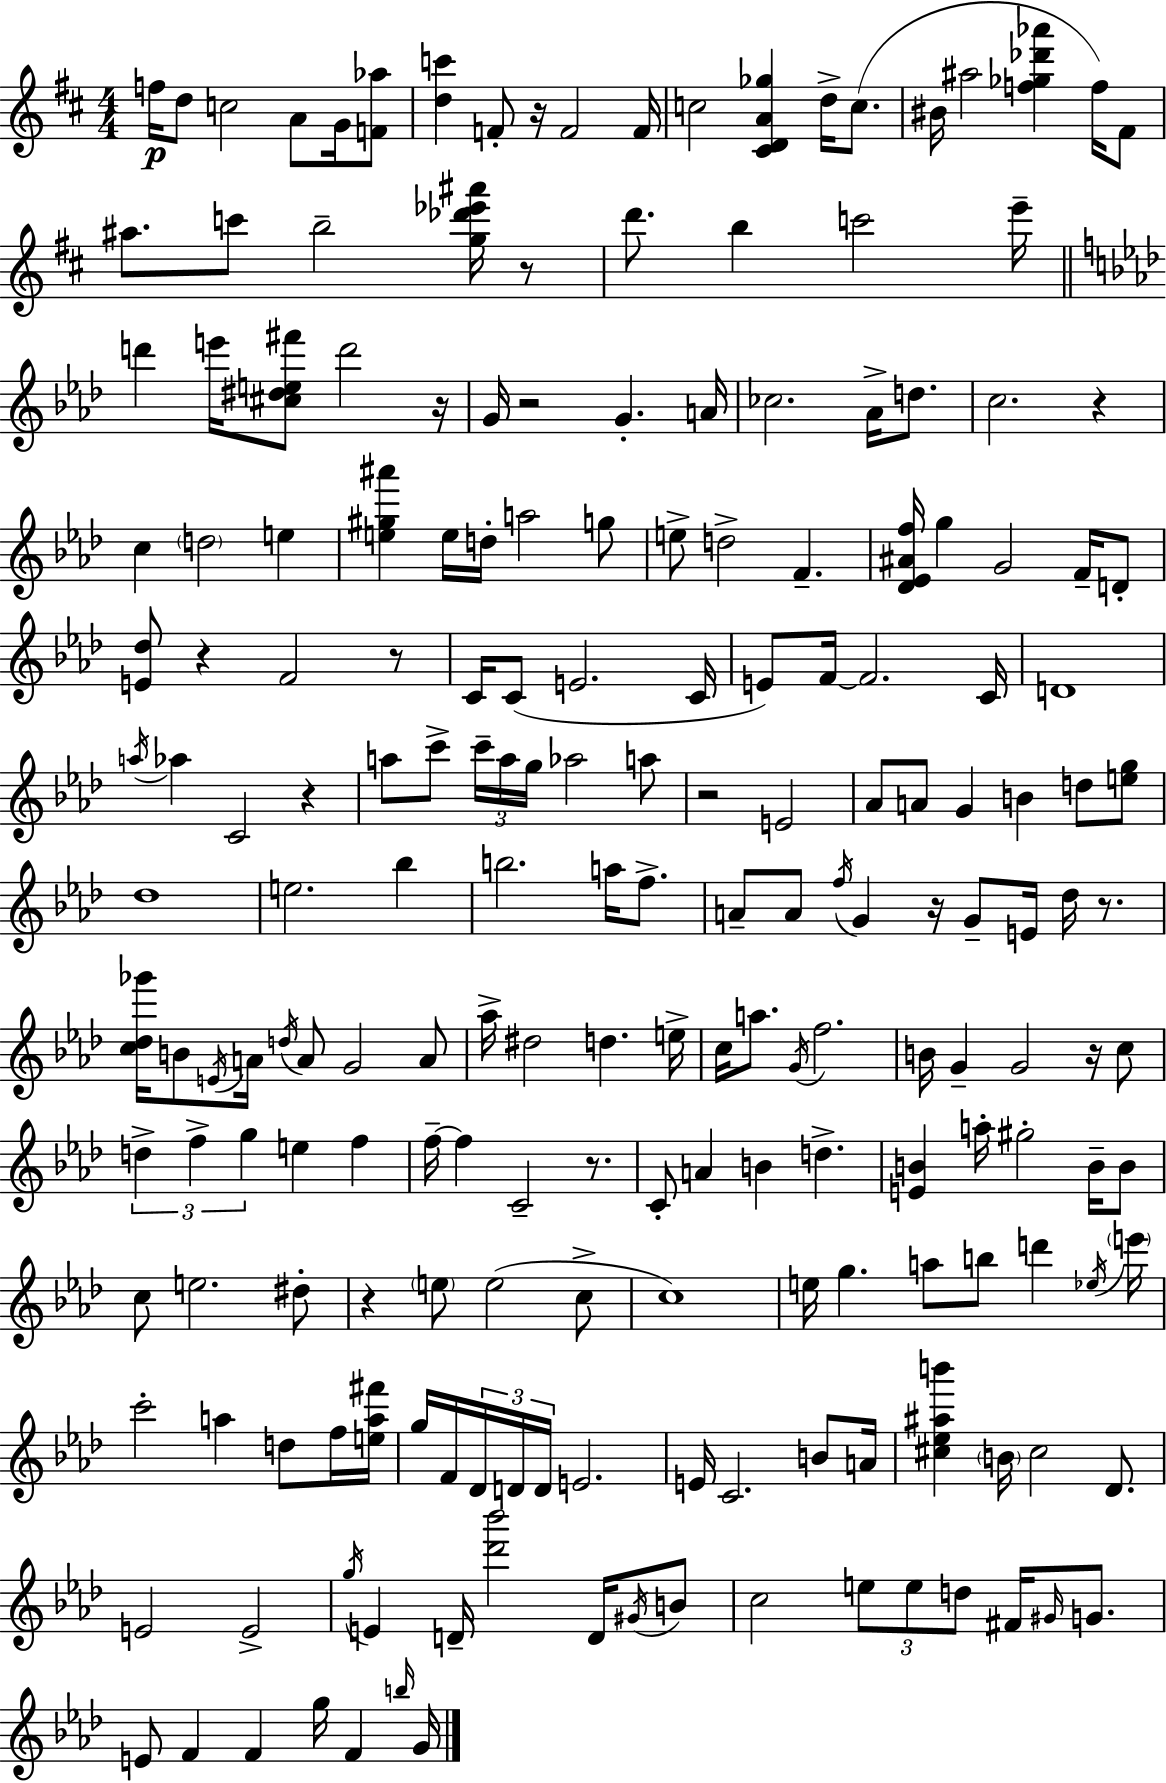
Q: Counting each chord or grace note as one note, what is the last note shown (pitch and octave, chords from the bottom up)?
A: G4